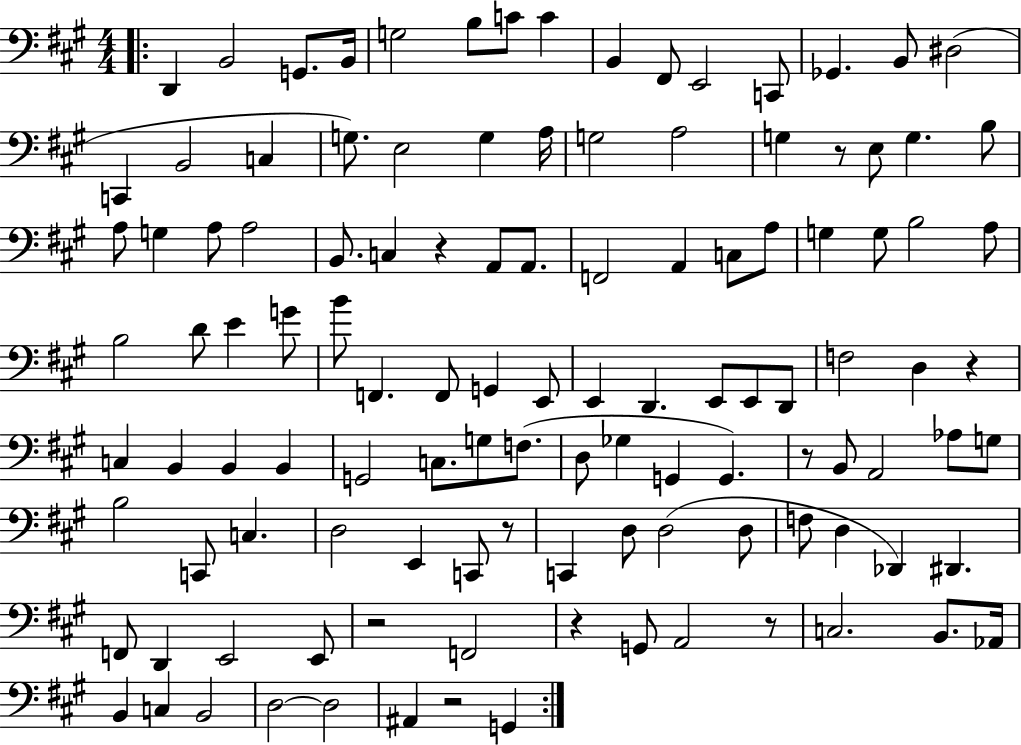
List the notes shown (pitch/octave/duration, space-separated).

D2/q B2/h G2/e. B2/s G3/h B3/e C4/e C4/q B2/q F#2/e E2/h C2/e Gb2/q. B2/e D#3/h C2/q B2/h C3/q G3/e. E3/h G3/q A3/s G3/h A3/h G3/q R/e E3/e G3/q. B3/e A3/e G3/q A3/e A3/h B2/e. C3/q R/q A2/e A2/e. F2/h A2/q C3/e A3/e G3/q G3/e B3/h A3/e B3/h D4/e E4/q G4/e B4/e F2/q. F2/e G2/q E2/e E2/q D2/q. E2/e E2/e D2/e F3/h D3/q R/q C3/q B2/q B2/q B2/q G2/h C3/e. G3/e F3/e. D3/e Gb3/q G2/q G2/q. R/e B2/e A2/h Ab3/e G3/e B3/h C2/e C3/q. D3/h E2/q C2/e R/e C2/q D3/e D3/h D3/e F3/e D3/q Db2/q D#2/q. F2/e D2/q E2/h E2/e R/h F2/h R/q G2/e A2/h R/e C3/h. B2/e. Ab2/s B2/q C3/q B2/h D3/h D3/h A#2/q R/h G2/q